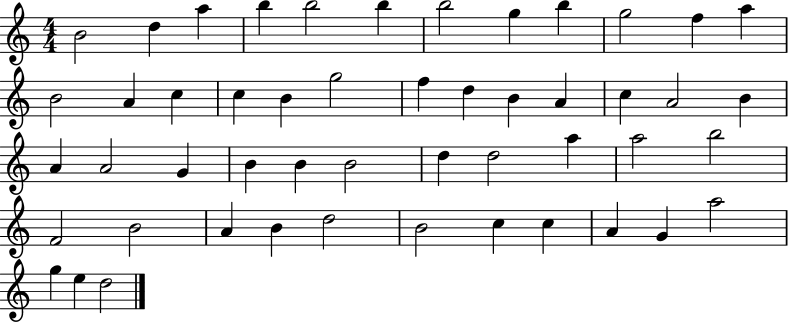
X:1
T:
M:4/4
L:1/8
K:C
B4 d2 a2 | b2 b4 b2 | b4 g2 b2 | g4 f2 a2 |
B4 A2 c2 | c2 B2 g4 | f2 d2 B2 A2 | c2 A4 B2 |
A2 A4 G2 | B2 B2 B4 | d2 d4 a2 | a4 b4 |
F4 B4 | A2 B2 d4 | B4 c2 c2 | A2 G2 a4 |
g2 e2 d4 |]